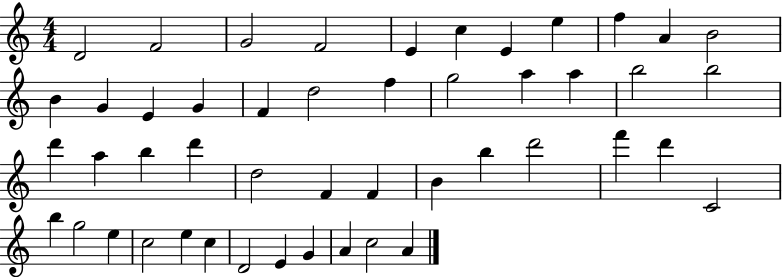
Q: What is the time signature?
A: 4/4